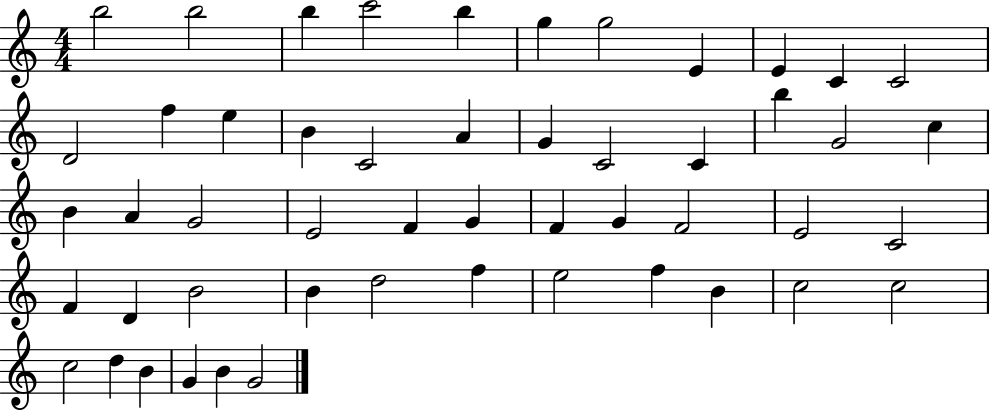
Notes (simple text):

B5/h B5/h B5/q C6/h B5/q G5/q G5/h E4/q E4/q C4/q C4/h D4/h F5/q E5/q B4/q C4/h A4/q G4/q C4/h C4/q B5/q G4/h C5/q B4/q A4/q G4/h E4/h F4/q G4/q F4/q G4/q F4/h E4/h C4/h F4/q D4/q B4/h B4/q D5/h F5/q E5/h F5/q B4/q C5/h C5/h C5/h D5/q B4/q G4/q B4/q G4/h